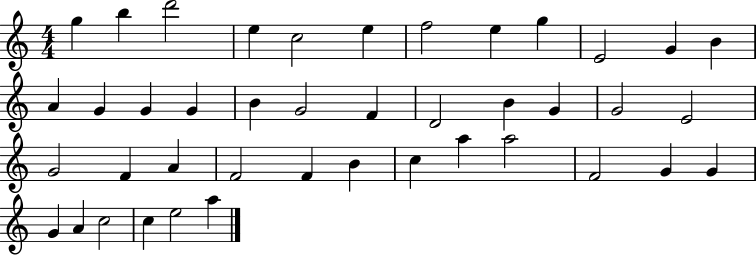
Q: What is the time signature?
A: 4/4